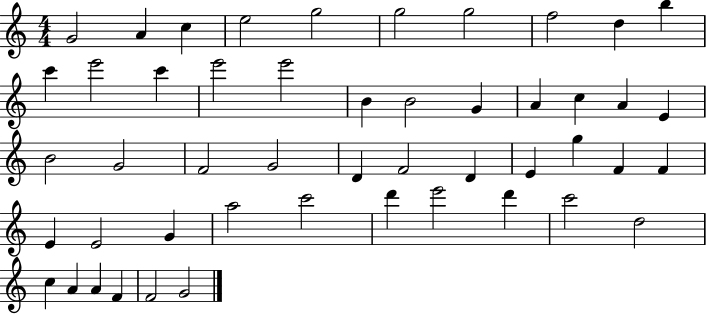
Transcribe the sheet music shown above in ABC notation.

X:1
T:
M:4/4
L:1/8
K:C
G4 A2 c2 | e4 g4 | g4 g4 | f4 d2 b2 |
c'2 e'4 c'2 | e'4 e'4 | B2 B4 G2 | A2 c2 A2 E2 |
B4 G4 | F4 G4 | D2 F4 D2 | E2 g2 F2 F2 |
E2 E4 G2 | a4 c'4 | d'2 e'4 d'2 | c'4 d4 |
c2 A2 A2 F2 | F4 G4 |]